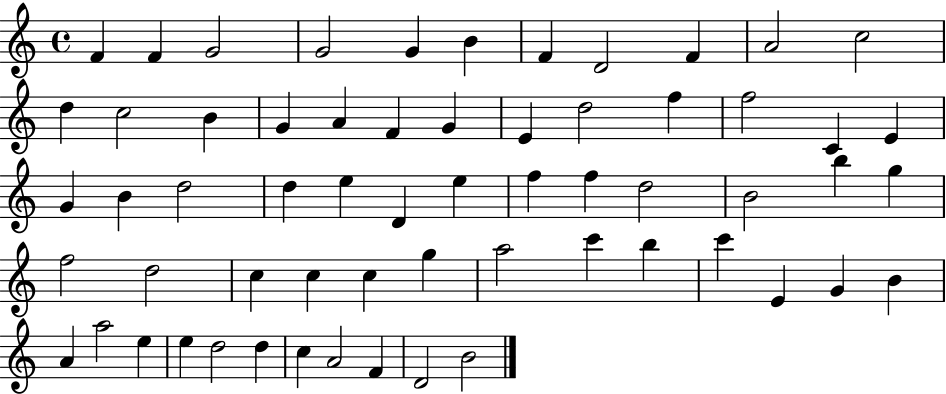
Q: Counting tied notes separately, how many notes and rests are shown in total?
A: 61